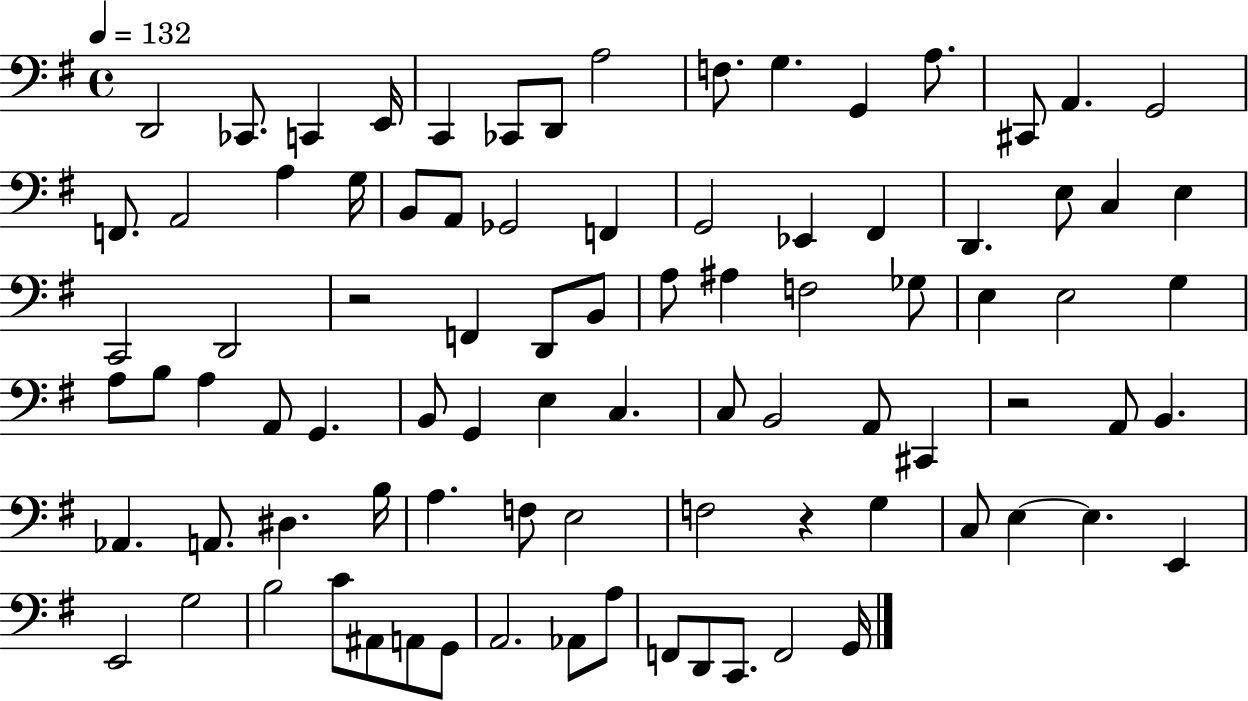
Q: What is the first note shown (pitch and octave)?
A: D2